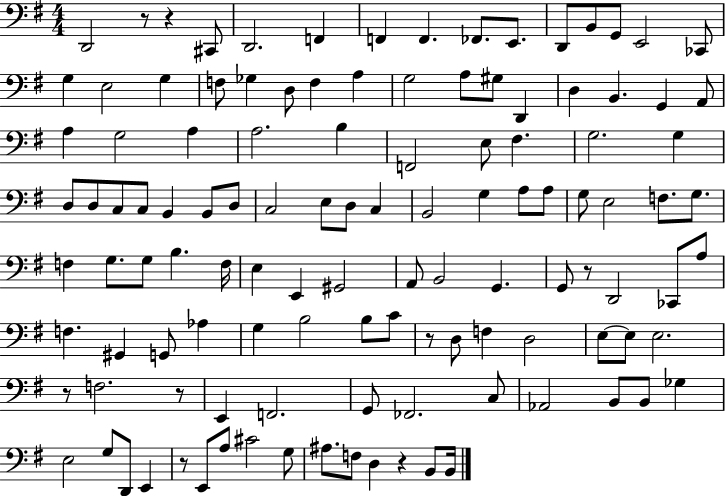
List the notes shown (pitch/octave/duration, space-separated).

D2/h R/e R/q C#2/e D2/h. F2/q F2/q F2/q. Fb2/e. E2/e. D2/e B2/e G2/e E2/h Cb2/e G3/q E3/h G3/q F3/e Gb3/q D3/e F3/q A3/q G3/h A3/e G#3/e D2/q D3/q B2/q. G2/q A2/e A3/q G3/h A3/q A3/h. B3/q F2/h E3/e F#3/q. G3/h. G3/q D3/e D3/e C3/e C3/e B2/q B2/e D3/e C3/h E3/e D3/e C3/q B2/h G3/q A3/e A3/e G3/e E3/h F3/e. G3/e. F3/q G3/e. G3/e B3/q. F3/s E3/q E2/q G#2/h A2/e B2/h G2/q. G2/e R/e D2/h Cb2/e A3/e F3/q. G#2/q G2/e Ab3/q G3/q B3/h B3/e C4/e R/e D3/e F3/q D3/h E3/e E3/e E3/h. R/e F3/h. R/e E2/q F2/h. G2/e Fb2/h. C3/e Ab2/h B2/e B2/e Gb3/q E3/h G3/e D2/e E2/q R/e E2/e A3/e C#4/h G3/e A#3/e. F3/e D3/q R/q B2/e B2/s